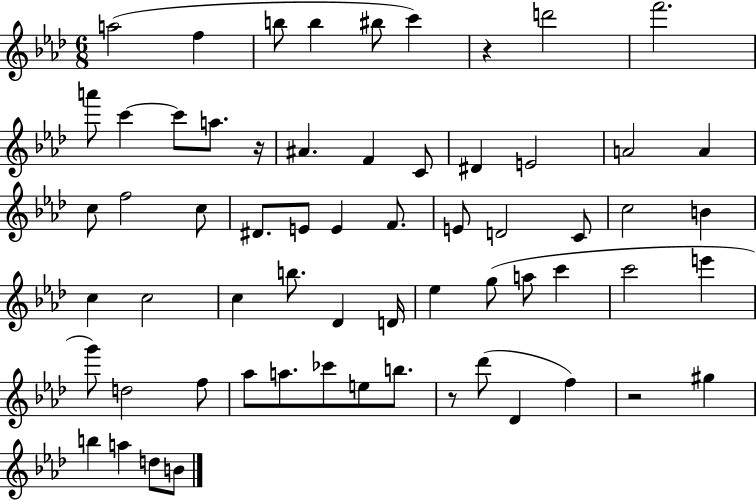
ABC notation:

X:1
T:
M:6/8
L:1/8
K:Ab
(=a4 f2 | =b =b2 ^b c'2) | z2 =d'4 | f'6 |
=a' c'2- c' =a3/2 z/2 | ^A3 F2 C | ^D2 =E4 | =A4 =A2 |
c f4 c | ^D3/2 =E =E2 F3/2 | =E =D4 C | c4 =B2 |
c2 c4 | c2 =b3/2 D2 =D/2 | e2 (g =a c'2 | c'4 =e'2 |
g') =d4 f | a =a3/2 _c' =e =b3/2 | z (d' D2 f2) | z4 ^g2 |
=b2 =a2 =d =B |]